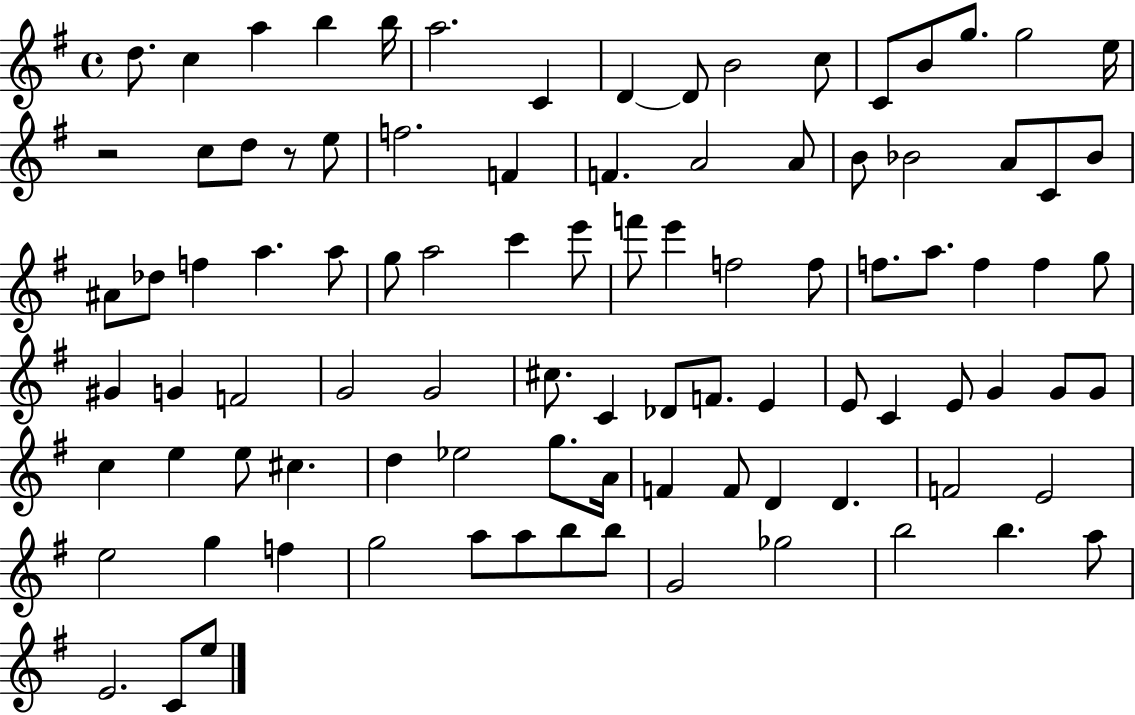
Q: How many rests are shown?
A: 2